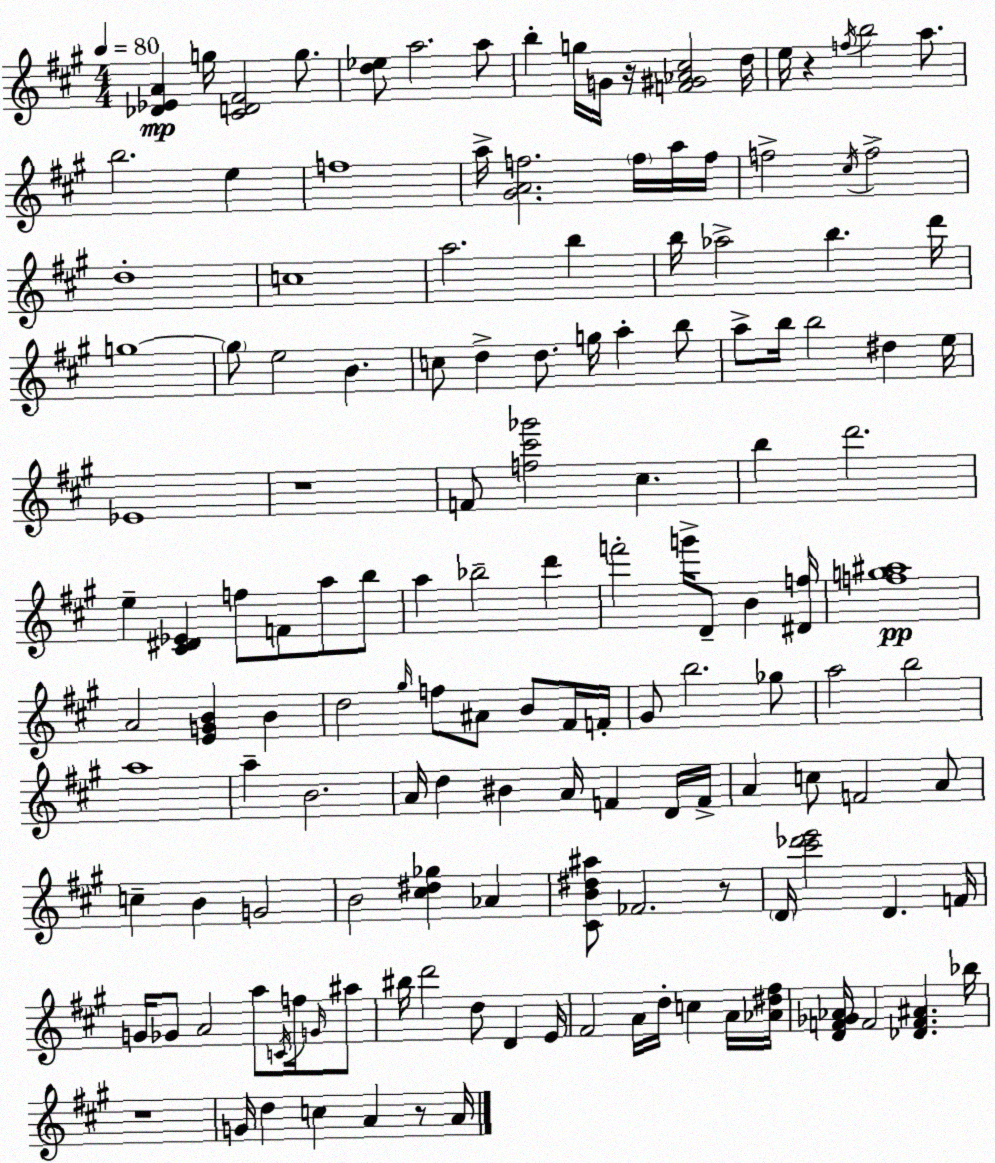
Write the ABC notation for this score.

X:1
T:
M:4/4
L:1/8
Q:1/4=80
K:A
!mp![_D_EA]2 =g/2 [C=DF]4 =g3/2 | [d_e] a6 a | .b2 =g/2 =G/2 z/2 [=F^G_Ac]4 d/2 | e/2 z2 {/=f/2} b4 a3/2 |
b6 e2 | =f8 | !accent!a/2 [GA=f]6 =f/2 a/2 =f/2 | !accent!=f4 {/c/2} !accent!=f4 |
.d8 | =c8 | a6 b2 | b/2 !accent!_a4 b3 d'/2 |
=g8- | =g e4 B3 | =c !accent!d2 d3/2 =g/2 .a2 b | !accent!a b/2 b4 ^d2 e/2 |
_E8 | z8 | =F [=fc'_g']4 c3 | b2 d'6 |
!tenuto!e2 [C^D_E]2 =f =F a b | a2 !tenuto!_b4 d'2 | .=f'4 !accent!=g'/2 !tenuto!D B2 [^D=f]/2 | !pp![=f=g^a]8 |
A4 [E=GB]2 B2 | d4 {g/2} =f ^A B ^F/2 .=F/2 | G b6 _g | a4 b4 |
a8 | !tenuto!a2 B6 | A/2 d2 ^B2 A/2 =F2 D/2 !accent!=F/2 | A2 =c =F4 A |
!tenuto!=c2 B2 =G4 | B4 [c^d_g]2 _A2 | [CB^d^a] _F6 z | D/2 [c'_d'e']4 =D3 =F/2 |
=G/2 _G A4 a {/=C/2} =f/2 {=G/2} ^a | ^b/2 d'4 d D2 E/2 | F4 A/2 .d/2 =c2 A/2 [_A^df]/2 | [D=F_G_A]/2 =F4 [_D=F^A]3 _b/2 |
z8 | =G/2 d2 =c2 A2 z A/2 |]